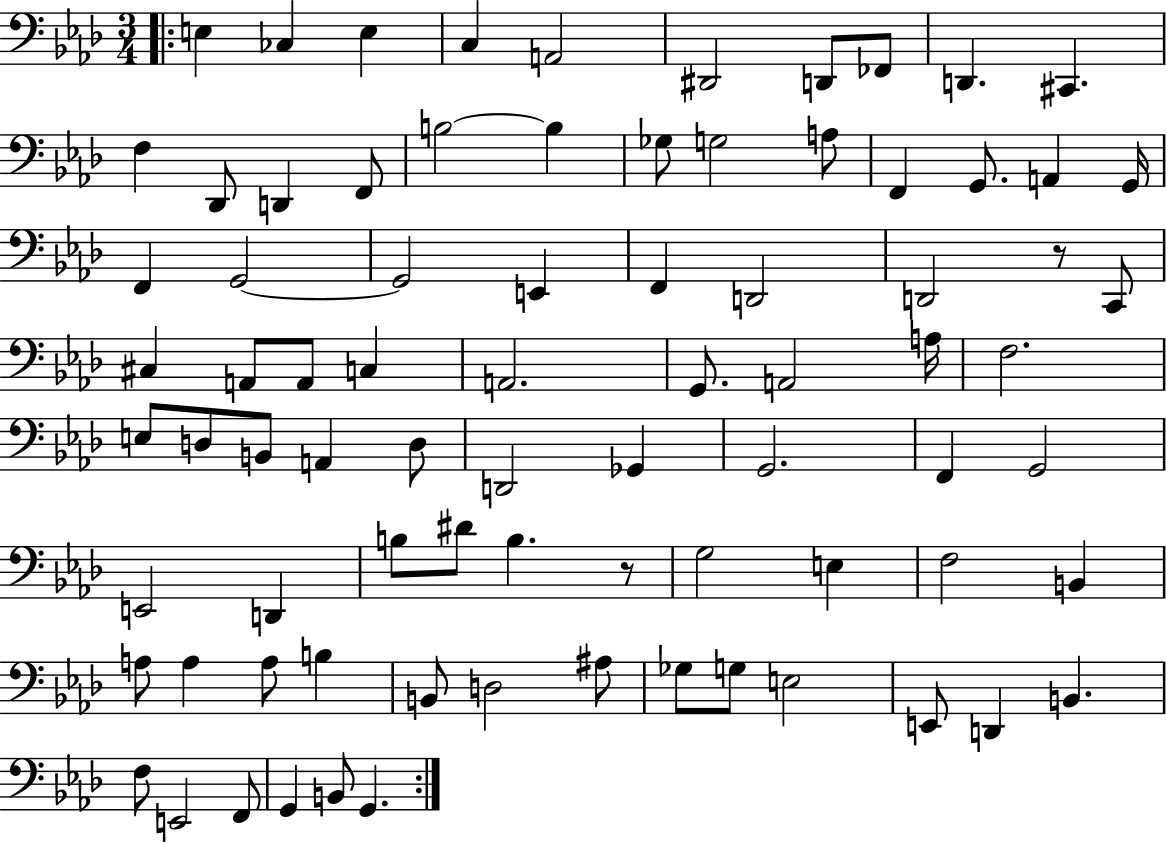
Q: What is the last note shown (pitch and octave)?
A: G2